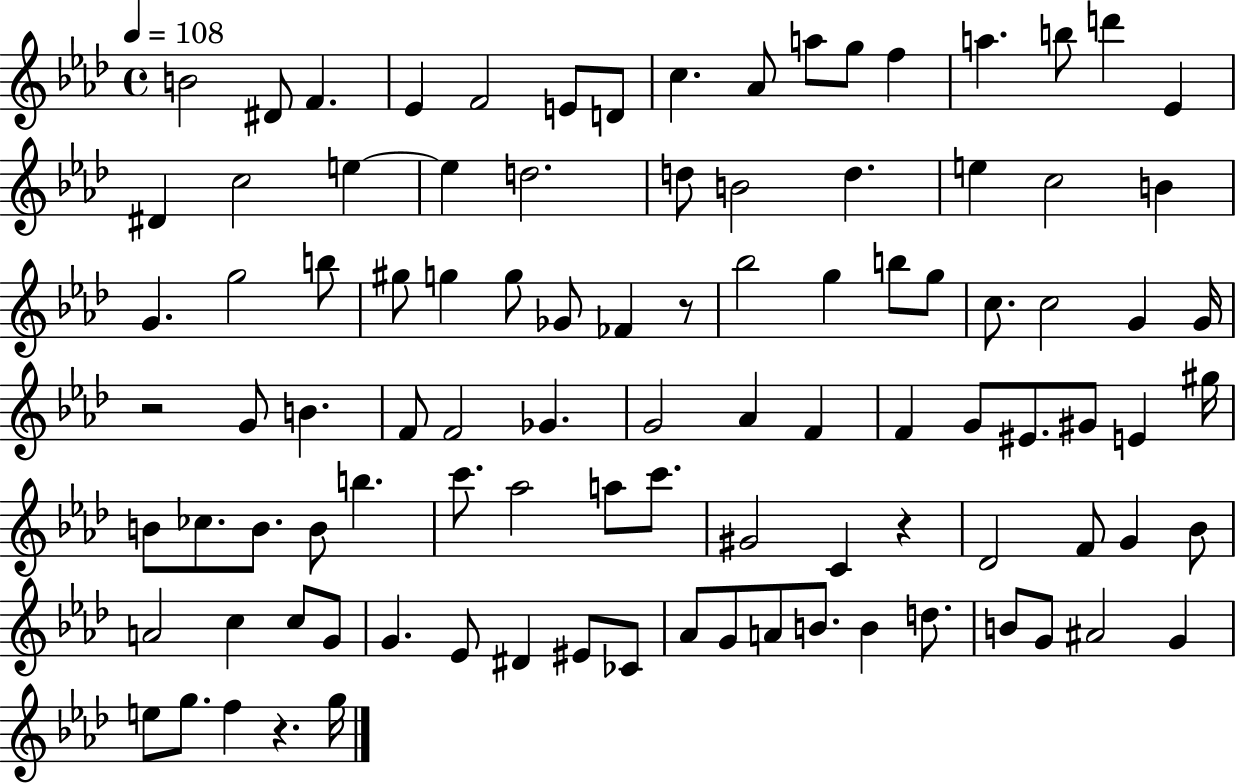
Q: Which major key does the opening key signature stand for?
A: Ab major